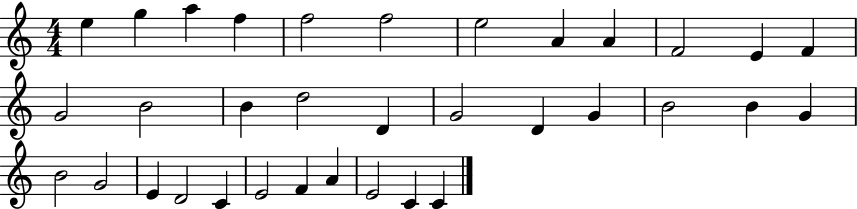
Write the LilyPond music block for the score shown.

{
  \clef treble
  \numericTimeSignature
  \time 4/4
  \key c \major
  e''4 g''4 a''4 f''4 | f''2 f''2 | e''2 a'4 a'4 | f'2 e'4 f'4 | \break g'2 b'2 | b'4 d''2 d'4 | g'2 d'4 g'4 | b'2 b'4 g'4 | \break b'2 g'2 | e'4 d'2 c'4 | e'2 f'4 a'4 | e'2 c'4 c'4 | \break \bar "|."
}